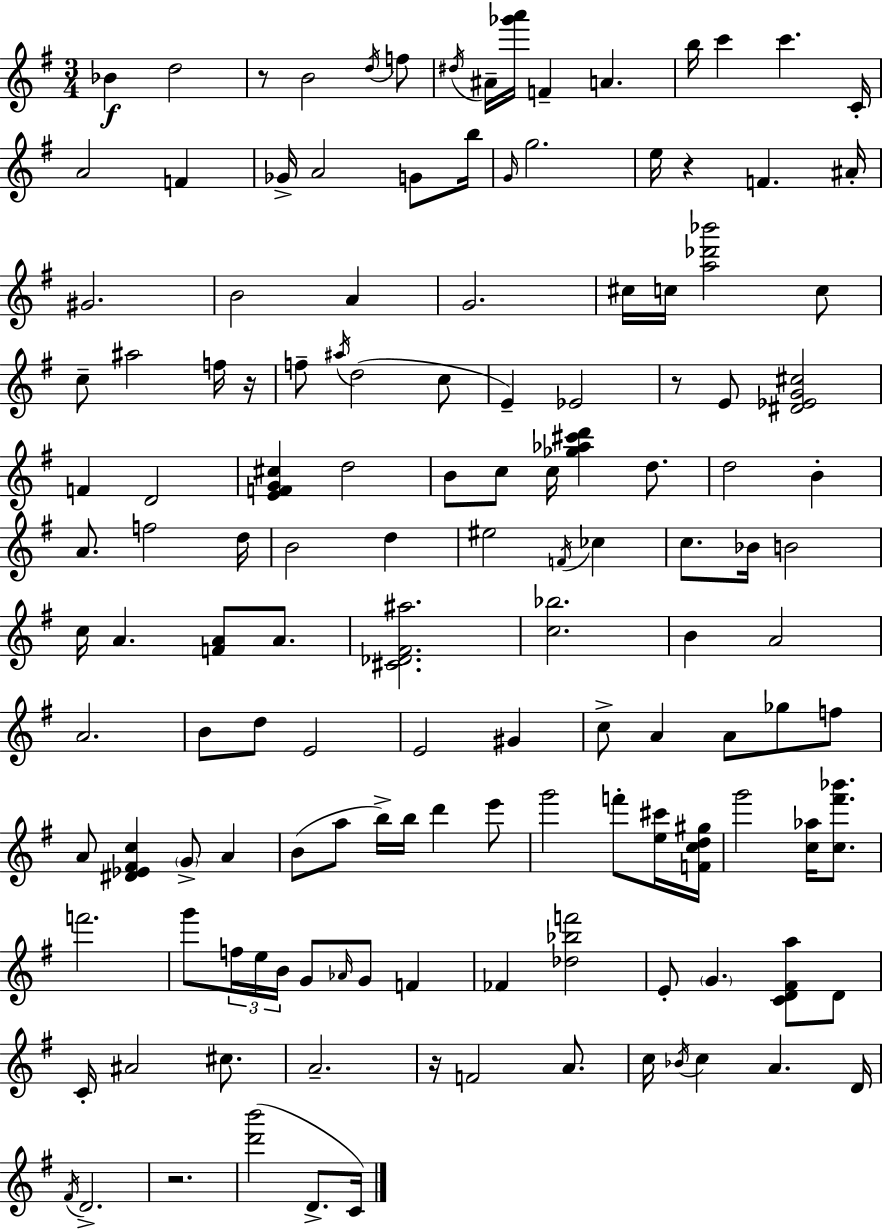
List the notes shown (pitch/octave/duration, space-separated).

Bb4/q D5/h R/e B4/h {D5/s} F5/e {D#5/s} A#4/s [Gb6,A6]/s F4/q A4/q. B5/s C6/q C6/q. C4/s A4/h F4/q Gb4/s A4/h G4/e B5/s {G4/s} G5/h. E5/s R/q F4/q. A#4/s G#4/h. B4/h A4/q G4/h. C#5/s C5/s [A5,Db6,Bb6]/h C5/e C5/e A#5/h F5/s R/s F5/e {A#5/s} D5/h C5/e E4/q Eb4/h R/e E4/e [D#4,Eb4,G4,C#5]/h F4/q D4/h [E4,F4,G4,C#5]/q D5/h B4/e C5/e C5/s [Gb5,Ab5,C#6,D6]/q D5/e. D5/h B4/q A4/e. F5/h D5/s B4/h D5/q E#5/h {F4/s} Cb5/q C5/e. Bb4/s B4/h C5/s A4/q. [F4,A4]/e A4/e. [C#4,Db4,F#4,A#5]/h. [C5,Bb5]/h. B4/q A4/h A4/h. B4/e D5/e E4/h E4/h G#4/q C5/e A4/q A4/e Gb5/e F5/e A4/e [D#4,Eb4,F#4,C5]/q G4/e A4/q B4/e A5/e B5/s B5/s D6/q E6/e G6/h F6/e [E5,C#6]/s [F4,C5,D5,G#5]/s G6/h [C5,Ab5]/s [C5,F#6,Bb6]/e. F6/h. G6/e 3(F5/s E5/s B4/s) G4/e {Ab4/s} G4/e F4/q Fb4/q [Db5,Bb5,F6]/h E4/e G4/q. [C4,D4,F#4,A5]/e D4/e C4/s A#4/h C#5/e. A4/h. R/s F4/h A4/e. C5/s {Bb4/s} C5/q A4/q. D4/s {F#4/s} D4/h. R/h. [D6,B6]/h D4/e. C4/s